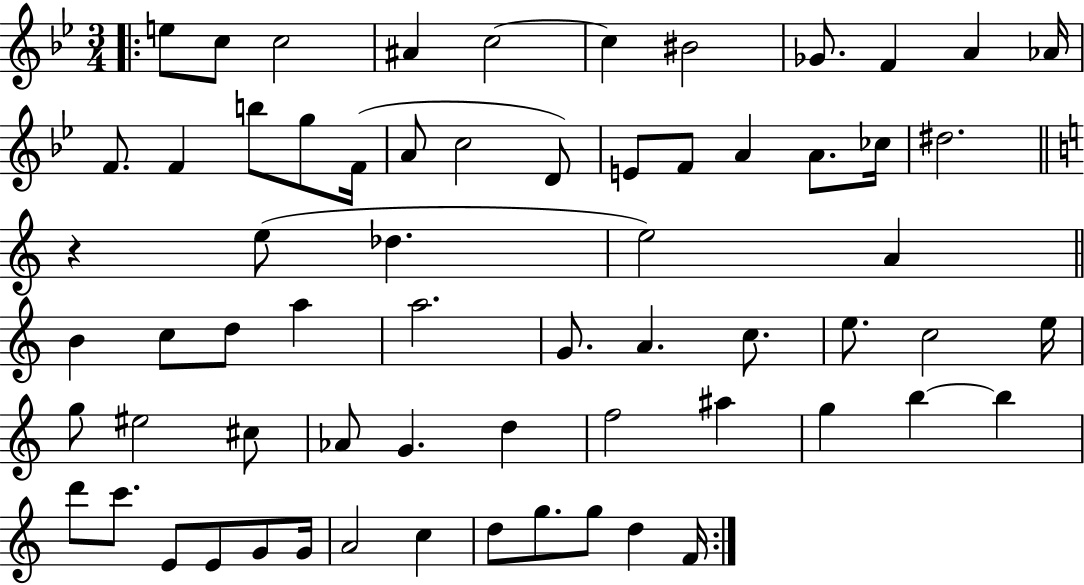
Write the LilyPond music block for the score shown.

{
  \clef treble
  \numericTimeSignature
  \time 3/4
  \key bes \major
  \repeat volta 2 { \bar ".|:" e''8 c''8 c''2 | ais'4 c''2~ | c''4 bis'2 | ges'8. f'4 a'4 aes'16 | \break f'8. f'4 b''8 g''8 f'16( | a'8 c''2 d'8) | e'8 f'8 a'4 a'8. ces''16 | dis''2. | \break \bar "||" \break \key a \minor r4 e''8( des''4. | e''2) a'4 | \bar "||" \break \key c \major b'4 c''8 d''8 a''4 | a''2. | g'8. a'4. c''8. | e''8. c''2 e''16 | \break g''8 eis''2 cis''8 | aes'8 g'4. d''4 | f''2 ais''4 | g''4 b''4~ b''4 | \break d'''8 c'''8. e'8 e'8 g'8 g'16 | a'2 c''4 | d''8 g''8. g''8 d''4 f'16 | }
}